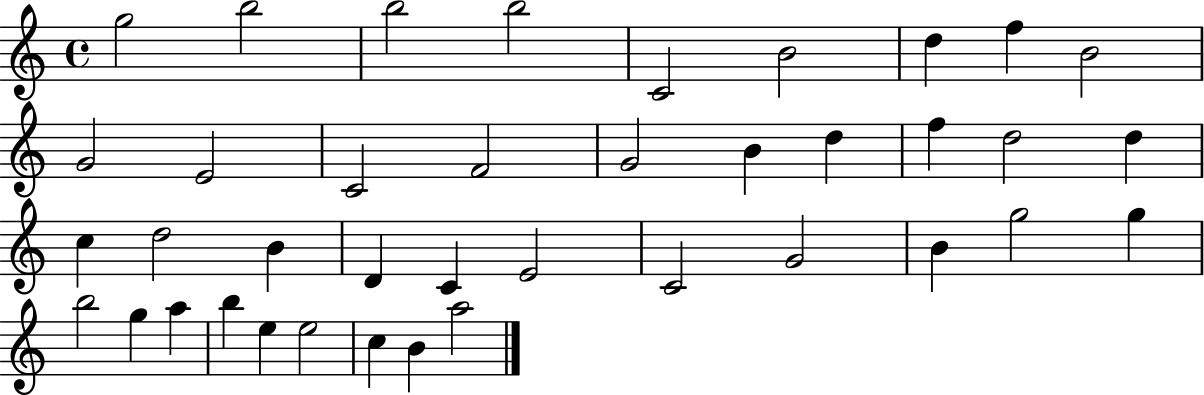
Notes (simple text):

G5/h B5/h B5/h B5/h C4/h B4/h D5/q F5/q B4/h G4/h E4/h C4/h F4/h G4/h B4/q D5/q F5/q D5/h D5/q C5/q D5/h B4/q D4/q C4/q E4/h C4/h G4/h B4/q G5/h G5/q B5/h G5/q A5/q B5/q E5/q E5/h C5/q B4/q A5/h